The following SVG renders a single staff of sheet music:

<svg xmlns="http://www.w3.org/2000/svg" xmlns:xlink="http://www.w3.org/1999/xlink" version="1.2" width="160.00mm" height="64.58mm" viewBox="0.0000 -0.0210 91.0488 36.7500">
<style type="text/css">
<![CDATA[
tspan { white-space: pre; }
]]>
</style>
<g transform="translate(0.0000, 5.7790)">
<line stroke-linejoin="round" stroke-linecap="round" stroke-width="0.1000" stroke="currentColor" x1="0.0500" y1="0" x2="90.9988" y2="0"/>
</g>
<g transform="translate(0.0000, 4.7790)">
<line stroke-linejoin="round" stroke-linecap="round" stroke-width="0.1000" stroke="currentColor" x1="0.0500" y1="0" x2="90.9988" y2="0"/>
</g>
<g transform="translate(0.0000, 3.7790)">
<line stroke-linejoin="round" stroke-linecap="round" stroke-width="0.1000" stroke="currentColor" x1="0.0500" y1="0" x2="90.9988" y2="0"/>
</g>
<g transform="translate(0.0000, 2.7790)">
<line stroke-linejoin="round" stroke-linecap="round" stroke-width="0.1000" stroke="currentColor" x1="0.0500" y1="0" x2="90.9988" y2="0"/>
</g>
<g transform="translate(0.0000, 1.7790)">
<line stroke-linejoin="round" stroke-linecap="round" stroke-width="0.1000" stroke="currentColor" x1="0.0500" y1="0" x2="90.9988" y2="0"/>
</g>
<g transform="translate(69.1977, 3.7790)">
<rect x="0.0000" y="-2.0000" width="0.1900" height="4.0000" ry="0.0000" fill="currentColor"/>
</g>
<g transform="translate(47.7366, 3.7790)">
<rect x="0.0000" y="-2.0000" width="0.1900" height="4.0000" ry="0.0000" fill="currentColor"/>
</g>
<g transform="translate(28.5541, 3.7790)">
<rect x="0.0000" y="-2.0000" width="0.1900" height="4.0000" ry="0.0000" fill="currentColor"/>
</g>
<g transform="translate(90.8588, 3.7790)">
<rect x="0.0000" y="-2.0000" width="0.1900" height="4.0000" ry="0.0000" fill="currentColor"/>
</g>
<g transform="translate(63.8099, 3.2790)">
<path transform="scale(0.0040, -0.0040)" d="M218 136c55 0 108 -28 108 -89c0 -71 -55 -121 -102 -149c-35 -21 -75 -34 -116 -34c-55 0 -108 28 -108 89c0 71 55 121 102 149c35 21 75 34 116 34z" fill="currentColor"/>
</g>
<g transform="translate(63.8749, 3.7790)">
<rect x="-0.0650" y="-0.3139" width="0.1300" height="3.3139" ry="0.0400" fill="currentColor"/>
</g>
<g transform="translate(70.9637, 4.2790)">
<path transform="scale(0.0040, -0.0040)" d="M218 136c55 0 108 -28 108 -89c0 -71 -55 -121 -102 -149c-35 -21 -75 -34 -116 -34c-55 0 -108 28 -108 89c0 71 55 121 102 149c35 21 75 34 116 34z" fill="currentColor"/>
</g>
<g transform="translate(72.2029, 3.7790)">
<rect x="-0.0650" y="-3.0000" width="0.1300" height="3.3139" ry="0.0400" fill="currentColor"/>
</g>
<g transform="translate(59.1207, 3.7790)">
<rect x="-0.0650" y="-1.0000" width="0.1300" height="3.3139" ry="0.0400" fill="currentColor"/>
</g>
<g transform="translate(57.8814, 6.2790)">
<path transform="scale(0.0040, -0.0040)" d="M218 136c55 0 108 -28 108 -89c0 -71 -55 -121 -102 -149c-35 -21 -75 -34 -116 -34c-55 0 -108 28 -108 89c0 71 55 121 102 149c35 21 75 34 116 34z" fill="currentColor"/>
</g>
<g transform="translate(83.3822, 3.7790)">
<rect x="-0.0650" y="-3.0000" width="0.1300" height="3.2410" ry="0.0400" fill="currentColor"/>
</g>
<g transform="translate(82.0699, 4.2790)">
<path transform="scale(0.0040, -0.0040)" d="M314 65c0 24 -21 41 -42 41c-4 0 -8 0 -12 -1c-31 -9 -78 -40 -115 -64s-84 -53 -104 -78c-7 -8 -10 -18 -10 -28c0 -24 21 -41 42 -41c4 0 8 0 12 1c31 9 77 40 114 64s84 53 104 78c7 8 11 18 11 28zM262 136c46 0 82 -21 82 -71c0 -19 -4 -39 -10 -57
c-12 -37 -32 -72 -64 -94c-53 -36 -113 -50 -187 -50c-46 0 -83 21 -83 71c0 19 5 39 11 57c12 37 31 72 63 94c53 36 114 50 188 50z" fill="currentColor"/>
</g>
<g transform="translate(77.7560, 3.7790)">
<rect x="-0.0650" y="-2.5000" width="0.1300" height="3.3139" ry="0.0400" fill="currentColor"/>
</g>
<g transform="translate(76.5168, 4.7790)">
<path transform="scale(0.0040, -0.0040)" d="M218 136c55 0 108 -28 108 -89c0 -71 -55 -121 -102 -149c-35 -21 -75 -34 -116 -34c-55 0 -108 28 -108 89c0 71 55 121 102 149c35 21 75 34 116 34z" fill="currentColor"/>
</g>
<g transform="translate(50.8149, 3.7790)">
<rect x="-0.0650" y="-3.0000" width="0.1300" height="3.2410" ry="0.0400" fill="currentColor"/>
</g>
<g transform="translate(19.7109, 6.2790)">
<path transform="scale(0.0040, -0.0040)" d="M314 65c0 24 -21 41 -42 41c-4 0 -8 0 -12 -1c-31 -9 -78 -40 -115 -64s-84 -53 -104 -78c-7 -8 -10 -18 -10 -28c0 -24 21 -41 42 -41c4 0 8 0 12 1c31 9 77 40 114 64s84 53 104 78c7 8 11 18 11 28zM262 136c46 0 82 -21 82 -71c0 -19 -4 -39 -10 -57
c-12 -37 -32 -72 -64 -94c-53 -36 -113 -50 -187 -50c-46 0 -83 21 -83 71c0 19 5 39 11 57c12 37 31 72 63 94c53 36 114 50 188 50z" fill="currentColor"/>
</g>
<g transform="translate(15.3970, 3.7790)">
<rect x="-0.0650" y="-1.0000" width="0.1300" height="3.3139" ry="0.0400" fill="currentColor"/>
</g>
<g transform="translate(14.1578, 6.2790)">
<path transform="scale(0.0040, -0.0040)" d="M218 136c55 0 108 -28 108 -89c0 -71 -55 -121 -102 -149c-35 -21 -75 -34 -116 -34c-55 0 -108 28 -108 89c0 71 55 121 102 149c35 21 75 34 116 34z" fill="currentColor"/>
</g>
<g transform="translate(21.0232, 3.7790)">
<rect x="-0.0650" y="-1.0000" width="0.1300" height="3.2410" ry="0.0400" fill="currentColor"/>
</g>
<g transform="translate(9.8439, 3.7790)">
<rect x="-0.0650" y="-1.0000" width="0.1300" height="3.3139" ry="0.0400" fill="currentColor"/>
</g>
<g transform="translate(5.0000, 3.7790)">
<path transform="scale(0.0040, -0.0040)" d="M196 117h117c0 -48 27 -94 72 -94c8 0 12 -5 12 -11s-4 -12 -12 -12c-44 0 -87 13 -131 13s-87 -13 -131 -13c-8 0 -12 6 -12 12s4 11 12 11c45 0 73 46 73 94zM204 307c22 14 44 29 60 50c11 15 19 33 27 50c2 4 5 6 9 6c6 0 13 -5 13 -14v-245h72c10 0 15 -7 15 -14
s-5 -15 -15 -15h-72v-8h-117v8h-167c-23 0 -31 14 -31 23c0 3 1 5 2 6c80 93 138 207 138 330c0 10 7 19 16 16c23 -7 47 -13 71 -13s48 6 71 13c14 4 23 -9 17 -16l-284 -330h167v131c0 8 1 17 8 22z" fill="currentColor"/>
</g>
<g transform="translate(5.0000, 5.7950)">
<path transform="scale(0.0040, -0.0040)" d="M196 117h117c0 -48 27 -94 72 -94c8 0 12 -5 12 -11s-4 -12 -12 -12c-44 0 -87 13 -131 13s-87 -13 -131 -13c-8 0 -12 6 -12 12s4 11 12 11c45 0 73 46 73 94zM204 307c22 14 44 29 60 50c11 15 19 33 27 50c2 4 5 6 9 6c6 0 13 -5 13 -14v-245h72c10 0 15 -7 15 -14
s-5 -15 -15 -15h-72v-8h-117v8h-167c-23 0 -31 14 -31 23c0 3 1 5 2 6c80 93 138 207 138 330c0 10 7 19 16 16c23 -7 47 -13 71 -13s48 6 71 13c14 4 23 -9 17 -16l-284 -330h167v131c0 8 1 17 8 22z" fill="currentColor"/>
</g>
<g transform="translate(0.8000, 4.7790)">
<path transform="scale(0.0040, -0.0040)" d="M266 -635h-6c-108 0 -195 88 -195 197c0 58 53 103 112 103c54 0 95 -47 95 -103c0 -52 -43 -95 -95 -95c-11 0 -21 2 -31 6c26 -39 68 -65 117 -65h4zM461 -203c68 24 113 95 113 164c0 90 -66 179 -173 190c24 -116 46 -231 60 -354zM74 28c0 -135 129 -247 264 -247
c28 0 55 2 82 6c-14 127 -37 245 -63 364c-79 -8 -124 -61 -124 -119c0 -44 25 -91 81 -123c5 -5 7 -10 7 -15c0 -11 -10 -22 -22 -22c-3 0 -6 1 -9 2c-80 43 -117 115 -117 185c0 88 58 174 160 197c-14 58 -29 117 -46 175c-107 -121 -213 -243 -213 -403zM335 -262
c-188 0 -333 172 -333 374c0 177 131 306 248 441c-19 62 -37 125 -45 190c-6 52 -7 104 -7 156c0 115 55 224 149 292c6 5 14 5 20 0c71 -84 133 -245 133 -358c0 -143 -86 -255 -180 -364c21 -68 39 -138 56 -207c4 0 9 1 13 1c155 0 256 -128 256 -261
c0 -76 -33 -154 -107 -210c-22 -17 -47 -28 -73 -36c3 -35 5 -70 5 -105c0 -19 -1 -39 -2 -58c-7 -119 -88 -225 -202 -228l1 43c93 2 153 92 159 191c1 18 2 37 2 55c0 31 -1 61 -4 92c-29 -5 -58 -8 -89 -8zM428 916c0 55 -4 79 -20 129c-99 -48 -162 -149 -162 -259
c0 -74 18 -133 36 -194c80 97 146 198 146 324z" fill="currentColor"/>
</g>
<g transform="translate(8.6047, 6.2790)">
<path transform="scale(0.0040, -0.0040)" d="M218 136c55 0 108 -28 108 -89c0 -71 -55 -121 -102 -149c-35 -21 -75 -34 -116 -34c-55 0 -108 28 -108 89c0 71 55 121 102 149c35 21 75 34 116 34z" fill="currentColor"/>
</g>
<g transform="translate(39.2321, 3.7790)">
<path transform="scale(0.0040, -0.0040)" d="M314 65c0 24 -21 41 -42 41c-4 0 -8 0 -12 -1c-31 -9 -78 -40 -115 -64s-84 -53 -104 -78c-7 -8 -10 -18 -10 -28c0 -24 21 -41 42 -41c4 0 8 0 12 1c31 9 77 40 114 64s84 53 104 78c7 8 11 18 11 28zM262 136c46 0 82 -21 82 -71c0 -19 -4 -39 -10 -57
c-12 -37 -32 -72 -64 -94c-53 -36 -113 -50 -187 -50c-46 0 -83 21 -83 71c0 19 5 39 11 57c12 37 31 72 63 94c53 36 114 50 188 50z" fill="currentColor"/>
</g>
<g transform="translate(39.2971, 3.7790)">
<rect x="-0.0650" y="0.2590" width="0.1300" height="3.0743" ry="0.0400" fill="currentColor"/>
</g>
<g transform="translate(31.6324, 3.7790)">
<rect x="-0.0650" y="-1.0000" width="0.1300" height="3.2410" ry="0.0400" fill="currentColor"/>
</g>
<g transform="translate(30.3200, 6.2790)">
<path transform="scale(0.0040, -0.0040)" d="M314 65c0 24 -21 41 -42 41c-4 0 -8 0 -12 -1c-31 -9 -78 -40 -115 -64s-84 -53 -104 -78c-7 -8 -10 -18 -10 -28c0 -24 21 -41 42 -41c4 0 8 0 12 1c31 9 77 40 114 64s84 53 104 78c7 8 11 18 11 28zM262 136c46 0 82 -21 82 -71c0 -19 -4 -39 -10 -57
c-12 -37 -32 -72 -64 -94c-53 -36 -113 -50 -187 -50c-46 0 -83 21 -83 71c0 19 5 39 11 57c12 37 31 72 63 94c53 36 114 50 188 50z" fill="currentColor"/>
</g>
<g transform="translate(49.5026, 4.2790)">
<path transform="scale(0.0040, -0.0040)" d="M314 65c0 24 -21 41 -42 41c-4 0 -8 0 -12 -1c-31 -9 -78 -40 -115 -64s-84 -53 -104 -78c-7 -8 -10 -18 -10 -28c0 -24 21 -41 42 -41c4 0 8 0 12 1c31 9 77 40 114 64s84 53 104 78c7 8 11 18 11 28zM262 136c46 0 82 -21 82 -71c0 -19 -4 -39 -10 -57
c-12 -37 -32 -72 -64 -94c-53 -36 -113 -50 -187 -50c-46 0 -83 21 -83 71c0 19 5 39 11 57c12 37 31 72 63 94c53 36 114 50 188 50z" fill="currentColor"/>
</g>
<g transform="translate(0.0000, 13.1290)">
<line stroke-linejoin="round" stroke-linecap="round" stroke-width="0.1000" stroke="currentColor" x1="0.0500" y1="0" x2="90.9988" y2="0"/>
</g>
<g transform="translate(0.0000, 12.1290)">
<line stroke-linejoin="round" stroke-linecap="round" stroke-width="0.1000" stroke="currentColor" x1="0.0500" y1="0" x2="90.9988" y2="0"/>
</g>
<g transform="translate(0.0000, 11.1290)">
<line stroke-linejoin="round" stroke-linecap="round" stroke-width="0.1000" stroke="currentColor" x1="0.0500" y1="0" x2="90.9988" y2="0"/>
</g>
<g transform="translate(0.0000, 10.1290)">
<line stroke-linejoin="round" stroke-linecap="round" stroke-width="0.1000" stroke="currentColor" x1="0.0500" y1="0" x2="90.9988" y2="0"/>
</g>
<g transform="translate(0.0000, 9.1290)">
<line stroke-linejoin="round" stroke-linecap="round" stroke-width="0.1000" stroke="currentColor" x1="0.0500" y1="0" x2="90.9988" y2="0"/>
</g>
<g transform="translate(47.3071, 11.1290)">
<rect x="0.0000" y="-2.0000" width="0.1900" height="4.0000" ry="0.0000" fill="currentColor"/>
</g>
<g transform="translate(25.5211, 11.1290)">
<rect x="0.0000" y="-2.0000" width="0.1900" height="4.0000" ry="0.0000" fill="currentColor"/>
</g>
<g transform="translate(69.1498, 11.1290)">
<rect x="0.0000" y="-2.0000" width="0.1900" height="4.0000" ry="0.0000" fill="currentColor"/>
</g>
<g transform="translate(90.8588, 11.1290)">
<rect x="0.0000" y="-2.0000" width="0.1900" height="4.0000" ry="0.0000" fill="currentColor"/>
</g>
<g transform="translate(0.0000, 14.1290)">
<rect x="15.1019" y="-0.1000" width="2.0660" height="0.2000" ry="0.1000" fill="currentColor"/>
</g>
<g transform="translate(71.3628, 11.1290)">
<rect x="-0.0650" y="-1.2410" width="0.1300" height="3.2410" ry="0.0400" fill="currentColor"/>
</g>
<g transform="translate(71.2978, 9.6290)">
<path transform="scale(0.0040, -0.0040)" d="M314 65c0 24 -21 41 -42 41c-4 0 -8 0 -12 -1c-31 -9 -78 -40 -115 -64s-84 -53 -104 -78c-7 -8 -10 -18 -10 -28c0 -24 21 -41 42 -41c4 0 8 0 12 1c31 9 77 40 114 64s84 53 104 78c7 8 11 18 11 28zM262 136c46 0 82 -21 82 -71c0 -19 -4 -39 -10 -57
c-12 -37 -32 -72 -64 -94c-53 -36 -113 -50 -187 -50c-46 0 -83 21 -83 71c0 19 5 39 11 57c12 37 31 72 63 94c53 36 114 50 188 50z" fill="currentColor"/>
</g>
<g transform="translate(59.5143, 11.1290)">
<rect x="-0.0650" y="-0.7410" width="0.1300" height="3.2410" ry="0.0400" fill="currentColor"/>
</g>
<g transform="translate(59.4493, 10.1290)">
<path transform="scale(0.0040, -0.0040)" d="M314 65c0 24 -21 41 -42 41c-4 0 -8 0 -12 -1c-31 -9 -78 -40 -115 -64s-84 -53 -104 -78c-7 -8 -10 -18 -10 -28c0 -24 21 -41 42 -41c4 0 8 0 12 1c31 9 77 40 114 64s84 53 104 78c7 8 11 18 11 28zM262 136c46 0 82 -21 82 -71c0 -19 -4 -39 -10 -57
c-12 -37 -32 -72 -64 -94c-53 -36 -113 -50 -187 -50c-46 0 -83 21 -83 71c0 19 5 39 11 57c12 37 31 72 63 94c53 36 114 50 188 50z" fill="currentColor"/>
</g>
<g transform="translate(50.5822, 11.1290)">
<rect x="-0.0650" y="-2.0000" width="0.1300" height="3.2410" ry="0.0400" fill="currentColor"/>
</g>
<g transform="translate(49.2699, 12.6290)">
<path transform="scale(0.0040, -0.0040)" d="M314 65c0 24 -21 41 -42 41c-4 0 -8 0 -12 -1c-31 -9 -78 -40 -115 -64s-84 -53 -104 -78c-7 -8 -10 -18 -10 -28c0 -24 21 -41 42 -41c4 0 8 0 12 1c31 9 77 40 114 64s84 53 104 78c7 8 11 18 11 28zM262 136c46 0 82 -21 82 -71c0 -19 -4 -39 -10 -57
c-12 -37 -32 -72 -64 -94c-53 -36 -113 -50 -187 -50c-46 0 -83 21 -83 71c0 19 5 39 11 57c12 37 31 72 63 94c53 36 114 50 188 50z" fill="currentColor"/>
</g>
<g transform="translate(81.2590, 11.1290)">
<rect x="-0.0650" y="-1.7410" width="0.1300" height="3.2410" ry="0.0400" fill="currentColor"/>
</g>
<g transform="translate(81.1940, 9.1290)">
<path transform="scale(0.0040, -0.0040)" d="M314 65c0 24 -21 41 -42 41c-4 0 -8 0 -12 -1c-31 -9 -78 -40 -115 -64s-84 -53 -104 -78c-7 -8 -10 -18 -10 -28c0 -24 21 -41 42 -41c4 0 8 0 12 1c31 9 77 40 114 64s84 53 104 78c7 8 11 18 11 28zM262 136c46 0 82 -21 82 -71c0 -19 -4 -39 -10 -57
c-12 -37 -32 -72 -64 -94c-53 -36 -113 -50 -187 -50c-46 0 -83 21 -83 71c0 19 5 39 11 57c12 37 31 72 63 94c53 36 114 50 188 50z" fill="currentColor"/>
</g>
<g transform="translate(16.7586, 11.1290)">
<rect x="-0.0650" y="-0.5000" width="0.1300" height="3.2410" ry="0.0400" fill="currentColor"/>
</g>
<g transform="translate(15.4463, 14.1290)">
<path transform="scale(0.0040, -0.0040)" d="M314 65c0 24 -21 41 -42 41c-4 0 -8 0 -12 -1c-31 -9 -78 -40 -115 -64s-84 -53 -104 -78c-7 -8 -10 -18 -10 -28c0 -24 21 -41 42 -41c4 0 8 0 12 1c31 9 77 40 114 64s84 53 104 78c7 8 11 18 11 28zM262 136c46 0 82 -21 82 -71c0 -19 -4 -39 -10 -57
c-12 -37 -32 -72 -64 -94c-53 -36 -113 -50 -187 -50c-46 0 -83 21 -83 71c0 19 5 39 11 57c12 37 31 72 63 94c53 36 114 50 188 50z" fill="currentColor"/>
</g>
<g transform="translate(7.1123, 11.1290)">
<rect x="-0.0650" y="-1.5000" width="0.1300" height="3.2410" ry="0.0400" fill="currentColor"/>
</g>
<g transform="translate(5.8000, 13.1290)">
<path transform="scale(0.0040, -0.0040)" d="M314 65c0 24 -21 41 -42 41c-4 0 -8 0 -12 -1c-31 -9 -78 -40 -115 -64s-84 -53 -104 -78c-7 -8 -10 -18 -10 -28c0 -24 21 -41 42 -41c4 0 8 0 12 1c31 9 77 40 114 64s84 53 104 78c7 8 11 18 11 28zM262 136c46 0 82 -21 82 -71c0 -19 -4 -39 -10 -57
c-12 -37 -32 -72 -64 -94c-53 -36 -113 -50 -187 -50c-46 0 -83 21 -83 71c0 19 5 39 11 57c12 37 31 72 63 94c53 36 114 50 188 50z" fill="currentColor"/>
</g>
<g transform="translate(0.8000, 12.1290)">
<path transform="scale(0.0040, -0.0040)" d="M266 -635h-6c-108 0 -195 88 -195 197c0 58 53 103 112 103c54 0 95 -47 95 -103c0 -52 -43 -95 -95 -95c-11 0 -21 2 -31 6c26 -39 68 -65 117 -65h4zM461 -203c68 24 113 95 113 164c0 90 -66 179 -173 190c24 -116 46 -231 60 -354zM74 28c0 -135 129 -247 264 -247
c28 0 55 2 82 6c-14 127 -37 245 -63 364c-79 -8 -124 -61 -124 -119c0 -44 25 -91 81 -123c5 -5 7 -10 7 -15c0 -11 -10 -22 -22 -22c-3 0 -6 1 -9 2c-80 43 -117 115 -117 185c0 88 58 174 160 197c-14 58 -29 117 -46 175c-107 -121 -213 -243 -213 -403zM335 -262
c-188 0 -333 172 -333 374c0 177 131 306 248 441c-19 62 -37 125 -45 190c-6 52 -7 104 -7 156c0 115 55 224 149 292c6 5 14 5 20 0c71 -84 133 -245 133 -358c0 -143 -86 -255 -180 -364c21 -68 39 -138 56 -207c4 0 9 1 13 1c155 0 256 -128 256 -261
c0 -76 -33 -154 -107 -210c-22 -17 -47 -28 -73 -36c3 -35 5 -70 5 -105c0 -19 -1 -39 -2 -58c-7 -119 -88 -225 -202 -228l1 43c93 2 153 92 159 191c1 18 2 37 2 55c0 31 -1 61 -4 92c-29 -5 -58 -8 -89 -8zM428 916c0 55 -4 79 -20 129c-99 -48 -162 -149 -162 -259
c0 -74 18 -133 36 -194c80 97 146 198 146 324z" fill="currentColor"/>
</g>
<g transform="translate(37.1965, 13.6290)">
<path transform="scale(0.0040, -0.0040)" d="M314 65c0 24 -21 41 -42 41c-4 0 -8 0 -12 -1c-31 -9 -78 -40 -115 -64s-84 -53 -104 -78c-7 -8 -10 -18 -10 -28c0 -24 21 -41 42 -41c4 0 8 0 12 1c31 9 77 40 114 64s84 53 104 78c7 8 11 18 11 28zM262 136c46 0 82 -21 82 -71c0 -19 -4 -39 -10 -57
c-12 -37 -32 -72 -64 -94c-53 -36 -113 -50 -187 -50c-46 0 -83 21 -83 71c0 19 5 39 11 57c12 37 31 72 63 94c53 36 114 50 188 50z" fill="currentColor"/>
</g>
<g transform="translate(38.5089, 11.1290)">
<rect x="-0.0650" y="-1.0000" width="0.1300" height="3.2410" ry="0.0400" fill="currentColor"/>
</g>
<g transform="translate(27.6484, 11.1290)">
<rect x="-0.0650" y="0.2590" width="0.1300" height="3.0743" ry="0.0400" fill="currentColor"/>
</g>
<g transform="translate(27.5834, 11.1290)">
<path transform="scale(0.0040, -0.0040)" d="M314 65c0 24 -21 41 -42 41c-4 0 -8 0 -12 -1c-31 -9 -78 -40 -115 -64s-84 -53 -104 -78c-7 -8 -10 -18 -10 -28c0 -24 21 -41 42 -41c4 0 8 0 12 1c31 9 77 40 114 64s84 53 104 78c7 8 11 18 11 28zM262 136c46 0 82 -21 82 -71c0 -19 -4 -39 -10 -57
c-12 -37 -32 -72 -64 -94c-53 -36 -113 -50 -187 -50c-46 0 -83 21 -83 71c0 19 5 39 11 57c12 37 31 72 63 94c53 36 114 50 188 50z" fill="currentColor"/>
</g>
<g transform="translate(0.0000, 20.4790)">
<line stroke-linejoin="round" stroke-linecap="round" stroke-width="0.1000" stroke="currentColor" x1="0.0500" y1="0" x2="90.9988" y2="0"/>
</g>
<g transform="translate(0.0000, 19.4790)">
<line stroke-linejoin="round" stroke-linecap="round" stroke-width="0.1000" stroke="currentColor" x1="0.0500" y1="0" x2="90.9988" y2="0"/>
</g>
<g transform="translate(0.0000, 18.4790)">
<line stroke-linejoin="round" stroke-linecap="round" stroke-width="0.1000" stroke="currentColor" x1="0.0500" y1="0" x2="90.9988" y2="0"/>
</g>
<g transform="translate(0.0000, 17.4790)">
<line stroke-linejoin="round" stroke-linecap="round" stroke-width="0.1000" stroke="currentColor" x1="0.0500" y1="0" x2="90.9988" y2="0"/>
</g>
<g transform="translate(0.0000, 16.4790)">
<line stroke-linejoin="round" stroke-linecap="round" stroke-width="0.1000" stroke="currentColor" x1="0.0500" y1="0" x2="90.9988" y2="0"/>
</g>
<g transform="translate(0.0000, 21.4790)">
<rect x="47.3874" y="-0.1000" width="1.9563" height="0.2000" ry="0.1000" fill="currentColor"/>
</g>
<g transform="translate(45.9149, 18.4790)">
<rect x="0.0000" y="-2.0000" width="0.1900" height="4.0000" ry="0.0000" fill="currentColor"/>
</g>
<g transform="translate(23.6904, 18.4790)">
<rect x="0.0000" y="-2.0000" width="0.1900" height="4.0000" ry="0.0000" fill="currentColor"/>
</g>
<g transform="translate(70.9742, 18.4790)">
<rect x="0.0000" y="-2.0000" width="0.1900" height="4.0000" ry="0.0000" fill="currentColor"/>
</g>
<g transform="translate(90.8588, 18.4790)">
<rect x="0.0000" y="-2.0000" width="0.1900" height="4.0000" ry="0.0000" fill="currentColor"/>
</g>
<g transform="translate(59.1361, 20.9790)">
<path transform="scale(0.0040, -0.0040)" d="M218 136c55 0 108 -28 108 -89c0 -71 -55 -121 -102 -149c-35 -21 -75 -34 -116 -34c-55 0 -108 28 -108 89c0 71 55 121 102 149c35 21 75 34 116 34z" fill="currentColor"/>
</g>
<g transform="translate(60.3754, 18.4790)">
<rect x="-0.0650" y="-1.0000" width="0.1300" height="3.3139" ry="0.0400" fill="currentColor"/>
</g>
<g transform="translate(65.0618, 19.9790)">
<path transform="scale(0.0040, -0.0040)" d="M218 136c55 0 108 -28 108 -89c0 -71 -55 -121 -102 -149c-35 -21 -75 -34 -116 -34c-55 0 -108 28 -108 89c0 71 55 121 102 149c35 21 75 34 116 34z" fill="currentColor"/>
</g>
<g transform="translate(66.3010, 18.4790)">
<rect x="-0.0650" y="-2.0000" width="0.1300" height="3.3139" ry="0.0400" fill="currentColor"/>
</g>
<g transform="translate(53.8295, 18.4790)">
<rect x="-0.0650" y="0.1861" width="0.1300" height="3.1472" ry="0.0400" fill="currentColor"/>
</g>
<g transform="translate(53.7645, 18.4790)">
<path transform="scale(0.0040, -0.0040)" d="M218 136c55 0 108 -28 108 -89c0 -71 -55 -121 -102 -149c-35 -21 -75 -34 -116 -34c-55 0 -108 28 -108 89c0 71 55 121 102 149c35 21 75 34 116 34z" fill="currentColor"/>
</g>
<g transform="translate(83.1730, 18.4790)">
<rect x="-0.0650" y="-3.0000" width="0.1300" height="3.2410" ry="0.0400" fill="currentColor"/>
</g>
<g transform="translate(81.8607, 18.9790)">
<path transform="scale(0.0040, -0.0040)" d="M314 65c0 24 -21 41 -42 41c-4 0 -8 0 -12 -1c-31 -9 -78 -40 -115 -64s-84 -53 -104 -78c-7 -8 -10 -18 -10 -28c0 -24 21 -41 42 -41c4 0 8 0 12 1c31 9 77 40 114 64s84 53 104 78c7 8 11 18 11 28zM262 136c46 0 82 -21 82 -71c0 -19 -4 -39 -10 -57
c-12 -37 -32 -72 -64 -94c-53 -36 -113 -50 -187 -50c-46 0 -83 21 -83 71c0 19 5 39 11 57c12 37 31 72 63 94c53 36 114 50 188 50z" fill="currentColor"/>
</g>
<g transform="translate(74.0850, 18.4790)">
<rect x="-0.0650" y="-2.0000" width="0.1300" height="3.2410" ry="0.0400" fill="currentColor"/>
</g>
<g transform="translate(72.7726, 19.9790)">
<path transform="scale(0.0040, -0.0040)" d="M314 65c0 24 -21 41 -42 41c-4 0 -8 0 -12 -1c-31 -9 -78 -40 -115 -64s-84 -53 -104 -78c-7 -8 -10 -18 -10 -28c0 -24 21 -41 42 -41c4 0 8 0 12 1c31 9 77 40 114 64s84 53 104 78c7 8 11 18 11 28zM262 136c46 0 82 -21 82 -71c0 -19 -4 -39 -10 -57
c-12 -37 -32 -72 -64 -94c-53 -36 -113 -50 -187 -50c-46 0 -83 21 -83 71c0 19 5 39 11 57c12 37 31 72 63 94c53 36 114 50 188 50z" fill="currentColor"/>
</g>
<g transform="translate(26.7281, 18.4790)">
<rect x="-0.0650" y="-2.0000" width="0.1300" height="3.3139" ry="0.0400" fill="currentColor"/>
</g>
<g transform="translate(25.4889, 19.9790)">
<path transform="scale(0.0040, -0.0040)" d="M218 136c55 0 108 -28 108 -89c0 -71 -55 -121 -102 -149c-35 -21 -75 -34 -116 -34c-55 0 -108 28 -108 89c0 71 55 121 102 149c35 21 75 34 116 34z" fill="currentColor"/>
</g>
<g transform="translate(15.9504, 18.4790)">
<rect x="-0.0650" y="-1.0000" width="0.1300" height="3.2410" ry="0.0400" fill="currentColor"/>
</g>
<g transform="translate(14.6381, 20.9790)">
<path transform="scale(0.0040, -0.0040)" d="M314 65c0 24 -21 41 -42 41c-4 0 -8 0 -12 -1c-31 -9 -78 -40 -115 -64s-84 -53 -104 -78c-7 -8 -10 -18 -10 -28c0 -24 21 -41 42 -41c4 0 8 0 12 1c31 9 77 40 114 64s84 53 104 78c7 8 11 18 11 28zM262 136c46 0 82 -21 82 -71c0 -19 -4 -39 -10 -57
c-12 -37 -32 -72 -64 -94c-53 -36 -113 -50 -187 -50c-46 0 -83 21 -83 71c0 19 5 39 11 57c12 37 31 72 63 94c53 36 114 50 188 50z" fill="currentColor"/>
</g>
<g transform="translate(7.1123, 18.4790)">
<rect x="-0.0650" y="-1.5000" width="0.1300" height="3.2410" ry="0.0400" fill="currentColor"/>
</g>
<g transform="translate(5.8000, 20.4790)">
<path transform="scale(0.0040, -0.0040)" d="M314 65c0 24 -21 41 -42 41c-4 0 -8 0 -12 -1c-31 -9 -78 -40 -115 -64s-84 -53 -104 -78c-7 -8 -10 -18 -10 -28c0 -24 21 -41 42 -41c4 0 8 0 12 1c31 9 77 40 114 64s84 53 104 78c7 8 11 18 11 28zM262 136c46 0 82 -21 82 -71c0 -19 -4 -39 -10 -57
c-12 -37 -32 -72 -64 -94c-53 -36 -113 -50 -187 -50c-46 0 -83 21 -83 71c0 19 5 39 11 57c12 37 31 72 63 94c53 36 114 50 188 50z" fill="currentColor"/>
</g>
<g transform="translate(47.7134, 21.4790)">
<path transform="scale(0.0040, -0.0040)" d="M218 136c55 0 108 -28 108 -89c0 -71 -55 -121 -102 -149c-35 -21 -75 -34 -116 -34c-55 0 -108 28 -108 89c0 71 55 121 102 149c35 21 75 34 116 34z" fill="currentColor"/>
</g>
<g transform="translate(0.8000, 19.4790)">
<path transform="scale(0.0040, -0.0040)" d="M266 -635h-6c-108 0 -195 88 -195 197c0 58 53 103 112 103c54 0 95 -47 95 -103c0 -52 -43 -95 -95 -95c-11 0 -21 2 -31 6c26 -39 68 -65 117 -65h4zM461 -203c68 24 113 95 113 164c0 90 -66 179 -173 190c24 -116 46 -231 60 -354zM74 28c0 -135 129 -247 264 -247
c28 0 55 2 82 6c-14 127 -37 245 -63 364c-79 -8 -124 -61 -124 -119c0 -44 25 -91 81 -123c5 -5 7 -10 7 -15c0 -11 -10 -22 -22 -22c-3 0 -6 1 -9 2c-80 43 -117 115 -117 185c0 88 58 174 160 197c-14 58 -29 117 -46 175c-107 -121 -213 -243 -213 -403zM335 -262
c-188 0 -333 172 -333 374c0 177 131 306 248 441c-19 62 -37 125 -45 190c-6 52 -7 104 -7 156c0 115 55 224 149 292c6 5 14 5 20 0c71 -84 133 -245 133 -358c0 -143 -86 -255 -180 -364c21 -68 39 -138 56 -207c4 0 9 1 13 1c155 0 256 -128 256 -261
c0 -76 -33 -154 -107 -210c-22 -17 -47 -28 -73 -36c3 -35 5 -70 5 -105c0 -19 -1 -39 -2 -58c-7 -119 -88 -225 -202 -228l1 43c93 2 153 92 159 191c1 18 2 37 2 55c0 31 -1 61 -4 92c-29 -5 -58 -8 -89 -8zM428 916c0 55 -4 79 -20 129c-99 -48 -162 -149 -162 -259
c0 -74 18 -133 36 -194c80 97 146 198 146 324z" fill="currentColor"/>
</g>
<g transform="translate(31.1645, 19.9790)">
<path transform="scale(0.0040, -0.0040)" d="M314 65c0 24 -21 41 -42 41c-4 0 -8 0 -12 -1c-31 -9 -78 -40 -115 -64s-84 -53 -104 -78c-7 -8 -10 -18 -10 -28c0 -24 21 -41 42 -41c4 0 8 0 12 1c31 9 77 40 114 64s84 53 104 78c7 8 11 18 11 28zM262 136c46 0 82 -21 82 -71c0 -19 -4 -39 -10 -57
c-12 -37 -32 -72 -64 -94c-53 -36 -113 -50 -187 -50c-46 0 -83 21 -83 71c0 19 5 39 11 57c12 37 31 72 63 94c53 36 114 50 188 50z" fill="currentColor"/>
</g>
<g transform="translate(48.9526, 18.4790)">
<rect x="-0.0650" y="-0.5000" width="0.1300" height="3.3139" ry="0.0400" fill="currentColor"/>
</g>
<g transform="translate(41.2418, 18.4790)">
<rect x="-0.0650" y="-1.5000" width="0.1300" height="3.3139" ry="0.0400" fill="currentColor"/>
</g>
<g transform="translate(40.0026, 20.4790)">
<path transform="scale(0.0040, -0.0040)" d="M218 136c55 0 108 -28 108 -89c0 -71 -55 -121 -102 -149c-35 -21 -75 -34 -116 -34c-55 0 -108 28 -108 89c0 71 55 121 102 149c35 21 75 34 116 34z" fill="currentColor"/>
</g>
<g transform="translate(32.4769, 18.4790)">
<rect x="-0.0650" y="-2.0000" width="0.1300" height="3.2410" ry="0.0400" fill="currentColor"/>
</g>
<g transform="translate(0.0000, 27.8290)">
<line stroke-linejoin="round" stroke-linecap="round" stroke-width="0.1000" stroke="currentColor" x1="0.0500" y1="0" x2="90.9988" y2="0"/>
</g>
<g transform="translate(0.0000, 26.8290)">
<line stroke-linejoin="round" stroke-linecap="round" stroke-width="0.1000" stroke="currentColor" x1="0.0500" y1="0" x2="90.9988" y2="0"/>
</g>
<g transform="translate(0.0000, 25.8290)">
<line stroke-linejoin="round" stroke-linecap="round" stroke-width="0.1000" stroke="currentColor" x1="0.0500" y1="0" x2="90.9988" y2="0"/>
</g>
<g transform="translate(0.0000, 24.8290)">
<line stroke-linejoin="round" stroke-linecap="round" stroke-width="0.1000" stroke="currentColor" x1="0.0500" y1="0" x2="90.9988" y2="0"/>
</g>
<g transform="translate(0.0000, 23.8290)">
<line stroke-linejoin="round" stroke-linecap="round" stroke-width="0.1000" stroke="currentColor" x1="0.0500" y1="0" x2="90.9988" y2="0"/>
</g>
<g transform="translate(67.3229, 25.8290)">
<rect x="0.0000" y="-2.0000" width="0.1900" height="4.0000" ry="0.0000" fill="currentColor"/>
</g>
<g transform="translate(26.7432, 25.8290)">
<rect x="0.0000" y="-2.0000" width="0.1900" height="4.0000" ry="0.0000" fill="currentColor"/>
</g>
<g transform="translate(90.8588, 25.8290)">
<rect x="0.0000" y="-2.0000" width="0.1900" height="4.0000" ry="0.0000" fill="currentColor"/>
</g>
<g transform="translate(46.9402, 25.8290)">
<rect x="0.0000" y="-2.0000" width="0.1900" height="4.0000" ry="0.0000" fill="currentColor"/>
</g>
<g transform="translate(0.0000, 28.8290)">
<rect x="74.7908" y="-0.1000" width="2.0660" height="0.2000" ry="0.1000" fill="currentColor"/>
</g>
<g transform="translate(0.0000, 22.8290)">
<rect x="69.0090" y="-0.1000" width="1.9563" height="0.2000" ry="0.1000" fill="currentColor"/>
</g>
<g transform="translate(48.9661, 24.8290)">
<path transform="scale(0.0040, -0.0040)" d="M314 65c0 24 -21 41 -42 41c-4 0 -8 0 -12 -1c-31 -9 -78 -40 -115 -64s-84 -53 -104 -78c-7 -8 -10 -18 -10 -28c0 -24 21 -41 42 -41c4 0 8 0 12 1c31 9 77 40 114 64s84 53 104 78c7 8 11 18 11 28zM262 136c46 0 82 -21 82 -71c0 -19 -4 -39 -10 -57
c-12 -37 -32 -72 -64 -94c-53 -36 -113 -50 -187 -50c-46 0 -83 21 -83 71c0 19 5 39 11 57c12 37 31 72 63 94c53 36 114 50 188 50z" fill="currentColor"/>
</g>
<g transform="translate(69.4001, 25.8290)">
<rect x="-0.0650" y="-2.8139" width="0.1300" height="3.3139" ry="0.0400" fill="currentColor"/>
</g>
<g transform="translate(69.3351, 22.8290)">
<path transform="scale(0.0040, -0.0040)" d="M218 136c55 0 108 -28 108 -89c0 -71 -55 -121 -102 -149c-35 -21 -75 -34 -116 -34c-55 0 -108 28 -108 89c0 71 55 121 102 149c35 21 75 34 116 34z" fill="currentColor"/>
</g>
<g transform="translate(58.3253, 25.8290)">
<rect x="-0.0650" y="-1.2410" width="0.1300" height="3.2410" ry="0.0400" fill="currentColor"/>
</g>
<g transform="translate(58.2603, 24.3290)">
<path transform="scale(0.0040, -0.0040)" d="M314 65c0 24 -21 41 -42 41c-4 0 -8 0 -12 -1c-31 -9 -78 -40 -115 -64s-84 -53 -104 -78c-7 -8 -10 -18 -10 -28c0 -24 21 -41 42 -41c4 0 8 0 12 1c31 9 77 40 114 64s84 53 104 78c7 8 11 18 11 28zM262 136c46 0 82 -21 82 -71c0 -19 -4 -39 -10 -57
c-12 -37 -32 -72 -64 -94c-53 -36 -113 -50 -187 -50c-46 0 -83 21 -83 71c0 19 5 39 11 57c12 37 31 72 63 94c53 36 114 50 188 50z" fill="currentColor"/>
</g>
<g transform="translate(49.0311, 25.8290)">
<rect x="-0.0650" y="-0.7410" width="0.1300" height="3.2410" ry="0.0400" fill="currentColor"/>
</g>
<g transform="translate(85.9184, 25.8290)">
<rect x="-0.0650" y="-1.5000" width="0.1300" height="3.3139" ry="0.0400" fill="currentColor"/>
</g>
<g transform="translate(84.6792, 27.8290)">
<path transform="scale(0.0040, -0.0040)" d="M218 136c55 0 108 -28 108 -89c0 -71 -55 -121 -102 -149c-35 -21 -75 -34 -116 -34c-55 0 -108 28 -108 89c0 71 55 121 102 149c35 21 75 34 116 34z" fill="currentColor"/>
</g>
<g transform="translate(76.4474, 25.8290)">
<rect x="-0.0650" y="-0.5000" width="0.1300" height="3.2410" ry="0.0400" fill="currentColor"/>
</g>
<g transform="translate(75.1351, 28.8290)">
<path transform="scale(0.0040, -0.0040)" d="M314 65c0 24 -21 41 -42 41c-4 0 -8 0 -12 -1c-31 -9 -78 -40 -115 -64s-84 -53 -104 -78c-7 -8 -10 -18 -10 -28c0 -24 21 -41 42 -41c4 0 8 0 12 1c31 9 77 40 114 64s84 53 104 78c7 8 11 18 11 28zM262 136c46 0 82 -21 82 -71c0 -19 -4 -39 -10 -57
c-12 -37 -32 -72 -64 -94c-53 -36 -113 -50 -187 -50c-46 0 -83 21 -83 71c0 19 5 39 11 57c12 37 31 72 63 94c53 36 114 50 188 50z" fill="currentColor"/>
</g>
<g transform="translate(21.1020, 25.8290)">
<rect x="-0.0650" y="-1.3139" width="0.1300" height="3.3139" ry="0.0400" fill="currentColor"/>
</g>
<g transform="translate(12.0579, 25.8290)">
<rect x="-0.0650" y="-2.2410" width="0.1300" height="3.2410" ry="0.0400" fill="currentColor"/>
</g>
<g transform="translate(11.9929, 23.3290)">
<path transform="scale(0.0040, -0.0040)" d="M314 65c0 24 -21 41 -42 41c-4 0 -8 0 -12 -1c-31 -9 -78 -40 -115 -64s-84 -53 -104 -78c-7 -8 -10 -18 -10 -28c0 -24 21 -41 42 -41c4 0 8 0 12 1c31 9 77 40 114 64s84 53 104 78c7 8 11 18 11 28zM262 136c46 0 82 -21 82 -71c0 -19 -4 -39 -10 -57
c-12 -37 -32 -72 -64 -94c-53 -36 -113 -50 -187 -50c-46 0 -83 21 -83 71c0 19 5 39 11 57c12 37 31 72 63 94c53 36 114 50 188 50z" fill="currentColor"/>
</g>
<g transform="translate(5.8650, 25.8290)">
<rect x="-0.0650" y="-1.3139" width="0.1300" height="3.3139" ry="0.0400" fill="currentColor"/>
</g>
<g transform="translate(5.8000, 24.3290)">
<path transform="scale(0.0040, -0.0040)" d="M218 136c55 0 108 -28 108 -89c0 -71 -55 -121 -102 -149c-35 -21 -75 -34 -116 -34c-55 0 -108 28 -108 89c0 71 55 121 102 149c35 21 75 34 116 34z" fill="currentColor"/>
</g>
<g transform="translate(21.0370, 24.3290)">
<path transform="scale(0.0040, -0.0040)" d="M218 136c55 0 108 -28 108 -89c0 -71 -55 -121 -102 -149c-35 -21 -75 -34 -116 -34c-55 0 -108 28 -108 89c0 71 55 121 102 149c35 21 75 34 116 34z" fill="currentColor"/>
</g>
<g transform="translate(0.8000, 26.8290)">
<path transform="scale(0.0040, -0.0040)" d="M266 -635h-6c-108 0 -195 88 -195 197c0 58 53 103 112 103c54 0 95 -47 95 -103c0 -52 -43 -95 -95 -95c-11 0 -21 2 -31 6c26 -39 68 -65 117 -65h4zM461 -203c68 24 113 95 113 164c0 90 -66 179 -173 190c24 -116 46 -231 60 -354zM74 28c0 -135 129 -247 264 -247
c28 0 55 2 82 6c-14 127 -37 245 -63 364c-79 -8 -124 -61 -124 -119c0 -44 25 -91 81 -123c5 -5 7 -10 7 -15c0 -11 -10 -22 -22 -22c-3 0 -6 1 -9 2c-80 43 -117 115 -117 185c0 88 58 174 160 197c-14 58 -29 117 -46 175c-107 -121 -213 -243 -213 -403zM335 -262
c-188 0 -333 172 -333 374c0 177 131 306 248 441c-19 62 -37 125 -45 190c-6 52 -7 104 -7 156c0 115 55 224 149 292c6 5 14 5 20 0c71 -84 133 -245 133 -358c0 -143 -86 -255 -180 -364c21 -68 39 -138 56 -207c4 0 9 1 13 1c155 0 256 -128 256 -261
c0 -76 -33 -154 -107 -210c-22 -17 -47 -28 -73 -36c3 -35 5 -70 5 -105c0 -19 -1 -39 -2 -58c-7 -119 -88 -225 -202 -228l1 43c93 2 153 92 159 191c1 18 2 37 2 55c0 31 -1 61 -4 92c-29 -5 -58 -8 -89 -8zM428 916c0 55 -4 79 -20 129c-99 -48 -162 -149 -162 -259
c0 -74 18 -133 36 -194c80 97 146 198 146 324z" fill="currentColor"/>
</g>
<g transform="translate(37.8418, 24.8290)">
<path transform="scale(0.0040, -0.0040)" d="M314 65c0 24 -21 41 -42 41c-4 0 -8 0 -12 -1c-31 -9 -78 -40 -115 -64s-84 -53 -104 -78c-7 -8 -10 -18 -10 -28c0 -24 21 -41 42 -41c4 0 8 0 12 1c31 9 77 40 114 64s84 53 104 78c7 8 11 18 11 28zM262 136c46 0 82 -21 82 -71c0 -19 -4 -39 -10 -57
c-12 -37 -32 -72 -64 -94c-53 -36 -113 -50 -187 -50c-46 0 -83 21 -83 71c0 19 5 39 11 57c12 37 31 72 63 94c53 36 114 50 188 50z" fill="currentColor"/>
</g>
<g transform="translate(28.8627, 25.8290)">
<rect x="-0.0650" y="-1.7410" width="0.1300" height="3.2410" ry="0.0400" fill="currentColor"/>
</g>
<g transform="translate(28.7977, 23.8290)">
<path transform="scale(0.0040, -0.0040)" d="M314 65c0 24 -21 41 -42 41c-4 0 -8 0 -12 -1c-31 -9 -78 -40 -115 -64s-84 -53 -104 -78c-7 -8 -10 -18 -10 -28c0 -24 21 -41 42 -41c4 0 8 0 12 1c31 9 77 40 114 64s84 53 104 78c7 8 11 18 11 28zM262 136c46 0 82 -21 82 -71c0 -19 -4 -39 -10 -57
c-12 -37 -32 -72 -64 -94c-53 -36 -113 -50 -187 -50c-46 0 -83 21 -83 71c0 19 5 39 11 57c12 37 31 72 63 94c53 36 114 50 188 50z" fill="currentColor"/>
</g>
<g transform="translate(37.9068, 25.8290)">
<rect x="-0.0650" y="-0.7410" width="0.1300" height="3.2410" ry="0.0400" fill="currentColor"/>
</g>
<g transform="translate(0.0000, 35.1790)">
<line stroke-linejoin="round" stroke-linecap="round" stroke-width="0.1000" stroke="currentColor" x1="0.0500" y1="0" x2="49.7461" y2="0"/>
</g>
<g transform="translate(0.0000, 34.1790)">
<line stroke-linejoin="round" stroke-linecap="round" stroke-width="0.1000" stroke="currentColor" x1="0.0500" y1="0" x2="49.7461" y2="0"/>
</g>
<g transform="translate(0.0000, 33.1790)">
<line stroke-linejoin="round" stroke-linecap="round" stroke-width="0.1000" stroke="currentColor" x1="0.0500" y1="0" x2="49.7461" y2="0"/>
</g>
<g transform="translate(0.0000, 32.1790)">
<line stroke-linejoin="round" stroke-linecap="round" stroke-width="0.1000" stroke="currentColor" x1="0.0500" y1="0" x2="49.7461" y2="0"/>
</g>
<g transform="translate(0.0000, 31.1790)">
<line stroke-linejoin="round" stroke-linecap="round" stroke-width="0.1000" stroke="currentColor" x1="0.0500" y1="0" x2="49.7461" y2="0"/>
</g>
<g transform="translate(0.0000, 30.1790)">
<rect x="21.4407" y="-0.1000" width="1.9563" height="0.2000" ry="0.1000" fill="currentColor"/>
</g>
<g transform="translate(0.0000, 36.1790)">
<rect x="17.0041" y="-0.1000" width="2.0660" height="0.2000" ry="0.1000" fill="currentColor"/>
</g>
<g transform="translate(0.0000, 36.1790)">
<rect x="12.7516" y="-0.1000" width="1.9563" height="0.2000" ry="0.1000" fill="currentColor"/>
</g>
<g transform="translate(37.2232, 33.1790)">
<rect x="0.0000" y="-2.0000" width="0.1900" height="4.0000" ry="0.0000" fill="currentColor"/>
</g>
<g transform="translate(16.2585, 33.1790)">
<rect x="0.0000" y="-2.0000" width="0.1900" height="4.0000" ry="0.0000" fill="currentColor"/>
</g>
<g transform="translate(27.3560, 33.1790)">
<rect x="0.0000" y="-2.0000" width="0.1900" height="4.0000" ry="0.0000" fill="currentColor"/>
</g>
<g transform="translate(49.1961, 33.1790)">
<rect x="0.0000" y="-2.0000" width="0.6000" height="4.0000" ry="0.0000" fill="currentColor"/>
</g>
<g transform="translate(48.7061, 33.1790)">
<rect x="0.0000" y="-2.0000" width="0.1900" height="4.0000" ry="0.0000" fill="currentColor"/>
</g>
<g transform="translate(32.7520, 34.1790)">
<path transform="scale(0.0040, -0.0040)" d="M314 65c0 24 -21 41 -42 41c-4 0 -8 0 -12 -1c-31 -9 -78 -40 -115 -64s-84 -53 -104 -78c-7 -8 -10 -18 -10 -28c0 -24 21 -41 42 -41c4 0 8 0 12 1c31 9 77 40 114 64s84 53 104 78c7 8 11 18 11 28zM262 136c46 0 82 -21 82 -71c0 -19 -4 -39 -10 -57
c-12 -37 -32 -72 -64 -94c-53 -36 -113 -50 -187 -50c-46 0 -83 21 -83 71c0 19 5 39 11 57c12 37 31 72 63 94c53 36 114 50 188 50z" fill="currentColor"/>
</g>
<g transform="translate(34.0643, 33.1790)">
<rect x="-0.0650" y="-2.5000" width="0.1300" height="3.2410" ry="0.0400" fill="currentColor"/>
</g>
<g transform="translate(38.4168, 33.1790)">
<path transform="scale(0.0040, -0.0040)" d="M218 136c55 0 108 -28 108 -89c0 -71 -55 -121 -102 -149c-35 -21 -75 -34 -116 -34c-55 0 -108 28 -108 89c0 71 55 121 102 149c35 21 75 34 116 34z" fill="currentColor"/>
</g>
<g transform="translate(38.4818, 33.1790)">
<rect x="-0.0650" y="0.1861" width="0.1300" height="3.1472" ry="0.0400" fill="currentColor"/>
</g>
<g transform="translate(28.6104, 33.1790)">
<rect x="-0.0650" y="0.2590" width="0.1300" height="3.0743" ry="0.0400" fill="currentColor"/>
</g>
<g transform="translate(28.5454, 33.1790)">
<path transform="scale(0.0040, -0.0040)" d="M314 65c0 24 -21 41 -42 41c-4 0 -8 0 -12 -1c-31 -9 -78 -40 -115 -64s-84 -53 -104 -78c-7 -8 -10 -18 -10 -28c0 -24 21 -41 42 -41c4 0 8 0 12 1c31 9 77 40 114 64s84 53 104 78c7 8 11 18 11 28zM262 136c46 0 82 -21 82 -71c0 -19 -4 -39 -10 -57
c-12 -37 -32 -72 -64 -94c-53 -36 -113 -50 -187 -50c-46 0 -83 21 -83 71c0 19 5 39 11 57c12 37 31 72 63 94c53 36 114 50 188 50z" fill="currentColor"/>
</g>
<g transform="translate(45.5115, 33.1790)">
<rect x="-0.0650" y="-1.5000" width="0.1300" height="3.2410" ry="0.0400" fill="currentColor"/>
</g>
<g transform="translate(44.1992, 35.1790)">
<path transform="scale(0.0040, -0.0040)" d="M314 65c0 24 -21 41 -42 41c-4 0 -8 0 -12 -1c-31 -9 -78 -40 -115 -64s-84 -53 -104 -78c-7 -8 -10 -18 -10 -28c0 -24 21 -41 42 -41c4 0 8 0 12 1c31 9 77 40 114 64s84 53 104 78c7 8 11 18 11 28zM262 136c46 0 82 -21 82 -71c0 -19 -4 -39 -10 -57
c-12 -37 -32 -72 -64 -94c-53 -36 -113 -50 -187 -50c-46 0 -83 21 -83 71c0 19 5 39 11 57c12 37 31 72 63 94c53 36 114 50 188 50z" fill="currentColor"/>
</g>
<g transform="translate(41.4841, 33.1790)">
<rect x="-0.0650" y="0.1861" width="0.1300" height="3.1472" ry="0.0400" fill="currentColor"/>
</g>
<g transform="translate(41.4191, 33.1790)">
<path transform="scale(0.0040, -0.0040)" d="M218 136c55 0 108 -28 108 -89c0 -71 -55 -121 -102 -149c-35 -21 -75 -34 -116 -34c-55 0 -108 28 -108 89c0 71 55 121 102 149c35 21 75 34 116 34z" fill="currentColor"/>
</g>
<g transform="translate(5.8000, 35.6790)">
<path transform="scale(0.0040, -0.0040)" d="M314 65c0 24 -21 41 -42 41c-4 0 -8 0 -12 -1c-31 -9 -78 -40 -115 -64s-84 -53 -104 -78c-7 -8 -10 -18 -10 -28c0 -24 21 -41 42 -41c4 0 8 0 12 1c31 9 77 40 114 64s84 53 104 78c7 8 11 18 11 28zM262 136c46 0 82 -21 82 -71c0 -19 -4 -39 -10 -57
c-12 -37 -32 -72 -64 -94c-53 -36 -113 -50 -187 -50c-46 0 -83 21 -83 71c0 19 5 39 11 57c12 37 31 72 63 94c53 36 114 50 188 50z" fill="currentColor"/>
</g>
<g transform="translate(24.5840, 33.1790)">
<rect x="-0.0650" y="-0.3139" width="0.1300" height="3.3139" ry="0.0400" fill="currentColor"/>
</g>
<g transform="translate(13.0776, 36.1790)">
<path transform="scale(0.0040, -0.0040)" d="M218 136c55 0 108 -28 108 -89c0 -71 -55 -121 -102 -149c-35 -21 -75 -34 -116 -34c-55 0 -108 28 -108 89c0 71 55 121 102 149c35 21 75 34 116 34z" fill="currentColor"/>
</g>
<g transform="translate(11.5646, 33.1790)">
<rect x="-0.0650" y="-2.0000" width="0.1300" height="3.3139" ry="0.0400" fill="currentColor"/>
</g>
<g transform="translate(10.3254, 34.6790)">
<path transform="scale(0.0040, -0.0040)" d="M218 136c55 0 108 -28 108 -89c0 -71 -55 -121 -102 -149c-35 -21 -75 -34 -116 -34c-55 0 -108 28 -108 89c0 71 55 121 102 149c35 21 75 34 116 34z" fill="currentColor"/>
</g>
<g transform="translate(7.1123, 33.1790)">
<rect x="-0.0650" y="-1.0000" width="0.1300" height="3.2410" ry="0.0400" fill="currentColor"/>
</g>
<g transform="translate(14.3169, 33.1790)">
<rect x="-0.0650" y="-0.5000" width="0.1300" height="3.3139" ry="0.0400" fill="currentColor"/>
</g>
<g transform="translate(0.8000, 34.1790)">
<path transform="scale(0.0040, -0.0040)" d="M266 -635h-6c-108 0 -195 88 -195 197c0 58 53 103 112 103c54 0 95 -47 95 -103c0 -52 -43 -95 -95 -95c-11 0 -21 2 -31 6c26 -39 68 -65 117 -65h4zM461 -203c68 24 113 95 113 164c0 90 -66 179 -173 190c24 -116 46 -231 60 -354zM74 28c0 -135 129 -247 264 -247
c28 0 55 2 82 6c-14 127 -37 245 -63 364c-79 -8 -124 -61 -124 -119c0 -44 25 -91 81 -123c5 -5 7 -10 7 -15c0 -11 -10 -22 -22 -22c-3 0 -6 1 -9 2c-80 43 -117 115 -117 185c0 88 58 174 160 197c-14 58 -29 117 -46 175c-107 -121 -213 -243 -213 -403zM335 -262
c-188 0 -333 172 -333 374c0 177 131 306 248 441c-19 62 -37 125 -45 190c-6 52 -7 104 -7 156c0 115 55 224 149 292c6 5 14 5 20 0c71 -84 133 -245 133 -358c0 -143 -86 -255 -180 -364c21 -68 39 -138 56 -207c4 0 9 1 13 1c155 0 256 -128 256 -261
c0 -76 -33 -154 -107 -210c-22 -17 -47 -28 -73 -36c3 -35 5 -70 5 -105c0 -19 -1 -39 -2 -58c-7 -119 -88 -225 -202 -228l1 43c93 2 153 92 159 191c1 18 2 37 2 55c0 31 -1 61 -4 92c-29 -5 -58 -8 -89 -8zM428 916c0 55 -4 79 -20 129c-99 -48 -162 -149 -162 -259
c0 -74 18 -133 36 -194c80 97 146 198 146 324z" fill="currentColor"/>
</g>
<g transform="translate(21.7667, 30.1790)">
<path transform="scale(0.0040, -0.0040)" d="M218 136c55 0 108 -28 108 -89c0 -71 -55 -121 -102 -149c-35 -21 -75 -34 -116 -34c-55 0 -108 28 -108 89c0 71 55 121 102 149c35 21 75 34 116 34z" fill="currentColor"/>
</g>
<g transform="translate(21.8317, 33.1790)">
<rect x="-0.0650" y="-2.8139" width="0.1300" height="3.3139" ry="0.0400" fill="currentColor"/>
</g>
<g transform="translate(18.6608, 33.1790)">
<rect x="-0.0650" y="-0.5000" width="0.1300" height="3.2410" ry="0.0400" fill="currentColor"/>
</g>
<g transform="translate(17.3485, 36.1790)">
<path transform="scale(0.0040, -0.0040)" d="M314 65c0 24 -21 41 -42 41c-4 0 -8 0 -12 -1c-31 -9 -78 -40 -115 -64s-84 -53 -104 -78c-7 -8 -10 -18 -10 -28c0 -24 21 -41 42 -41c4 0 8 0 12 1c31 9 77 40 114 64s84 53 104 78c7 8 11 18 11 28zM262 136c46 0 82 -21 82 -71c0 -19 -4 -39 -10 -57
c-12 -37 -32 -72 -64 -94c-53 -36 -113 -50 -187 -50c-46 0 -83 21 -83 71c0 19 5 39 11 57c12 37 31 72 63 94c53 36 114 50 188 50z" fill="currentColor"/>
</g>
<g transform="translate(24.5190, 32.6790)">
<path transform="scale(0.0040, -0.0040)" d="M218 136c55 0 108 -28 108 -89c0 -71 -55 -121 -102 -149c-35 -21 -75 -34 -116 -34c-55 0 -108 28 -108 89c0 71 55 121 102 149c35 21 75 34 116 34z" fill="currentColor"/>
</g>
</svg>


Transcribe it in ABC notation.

X:1
T:
M:4/4
L:1/8
K:C
D2 D2 D4 | D4 B4 | A4 D2 c2 | A2 G2 A4 |
E4 C4 | B4 D4 | F4 d4 | e4 f4 |
E4 D4 | F2 F4 E2 | C2 B2 D2 F2 | F4 A4 |
e2 g4 e2 | f4 d4 | d4 e4 | a2 C4 E2 |
D4 F2 C2 | C4 a2 c2 | B4 G4 | B2 B2 E4 |]